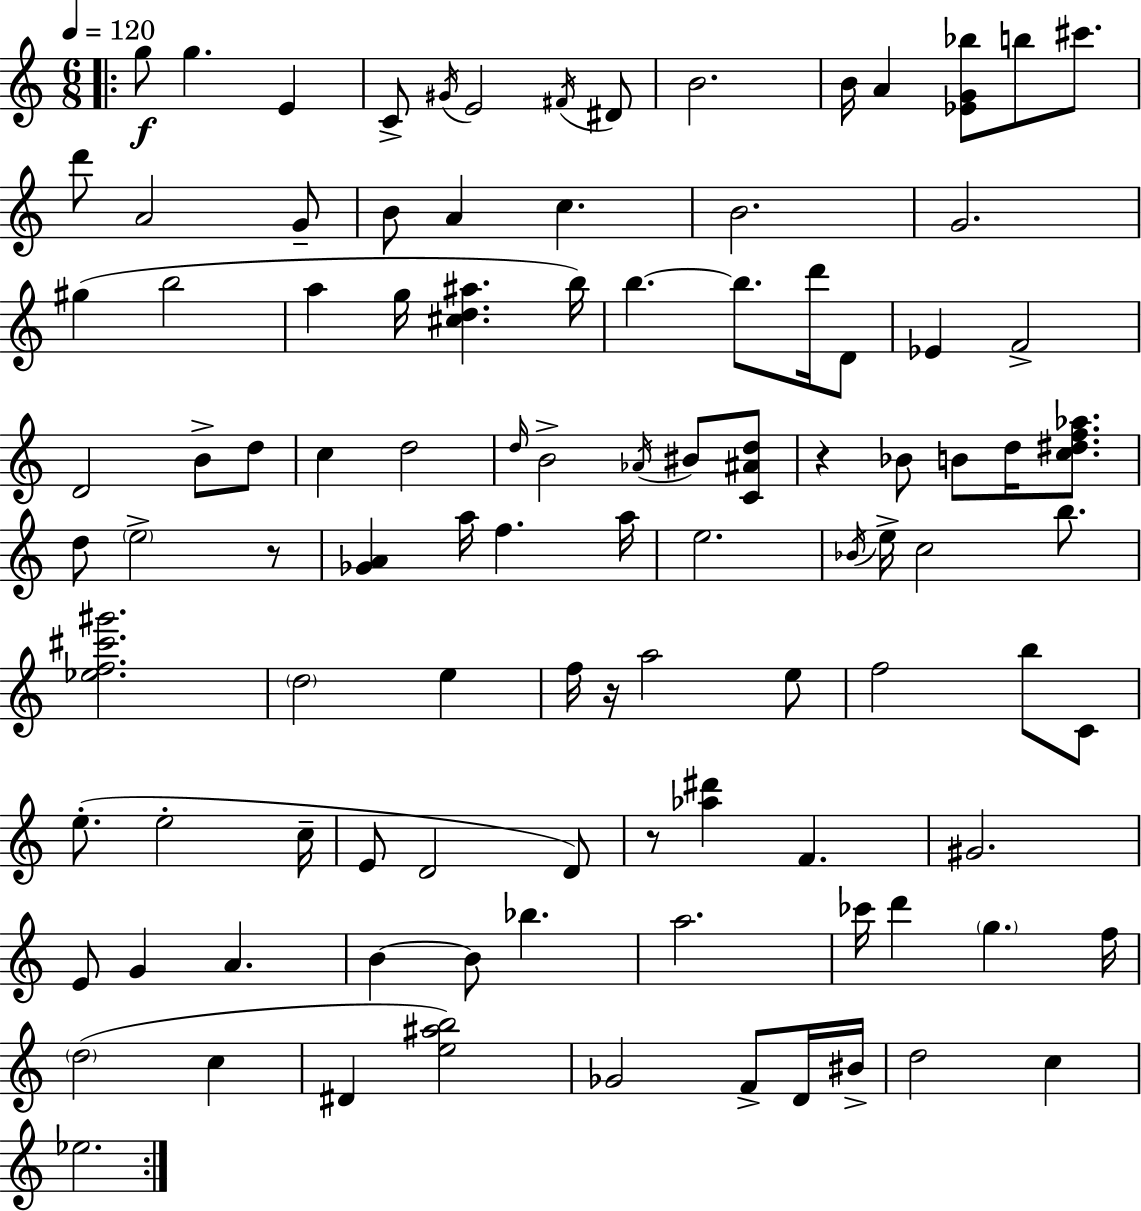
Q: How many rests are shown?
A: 4